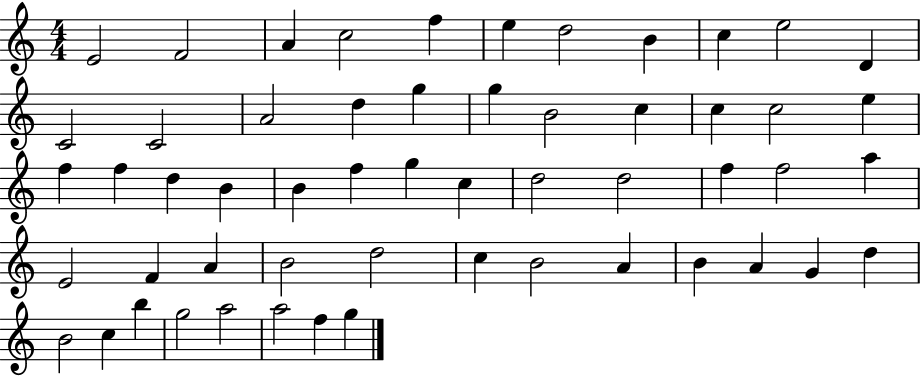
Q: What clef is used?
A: treble